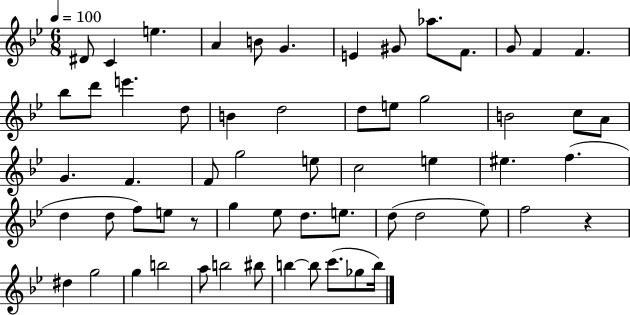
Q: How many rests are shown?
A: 2